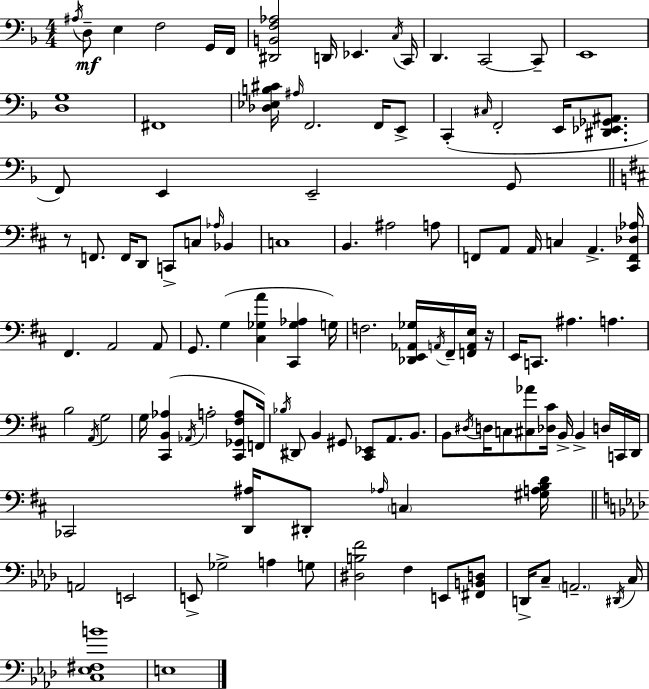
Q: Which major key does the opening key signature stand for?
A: F major